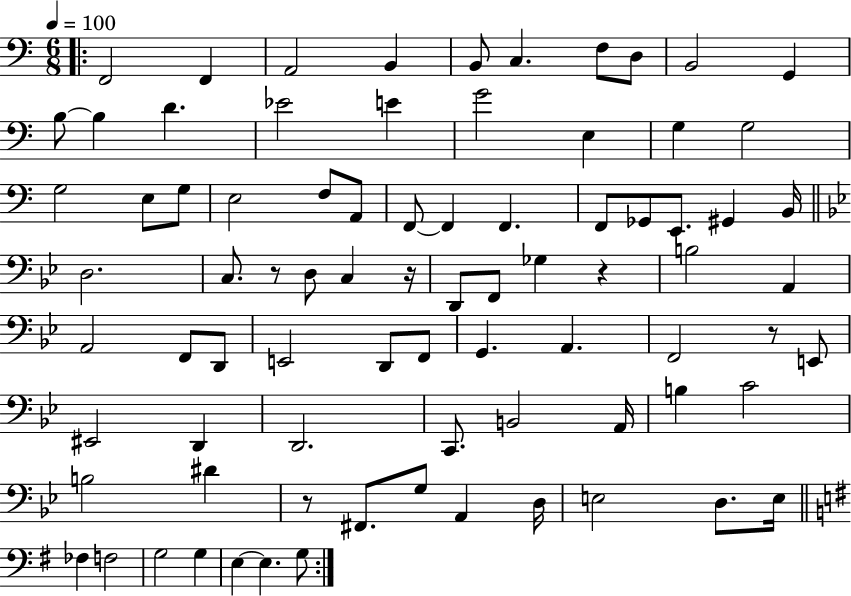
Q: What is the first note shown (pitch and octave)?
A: F2